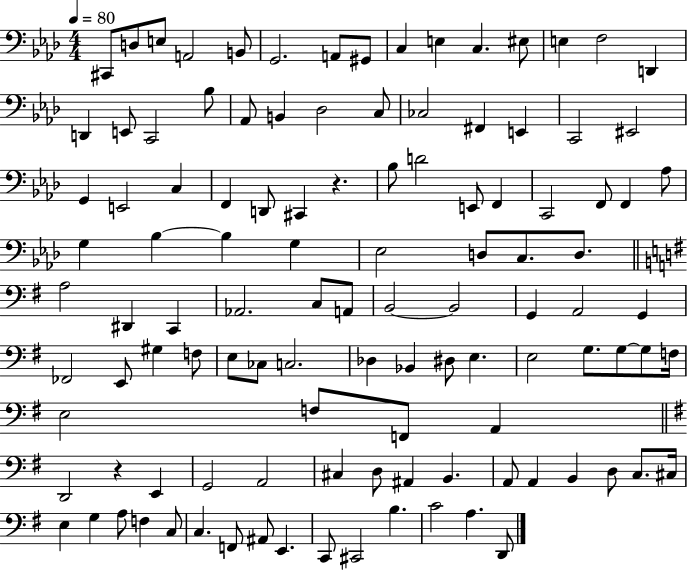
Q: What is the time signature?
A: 4/4